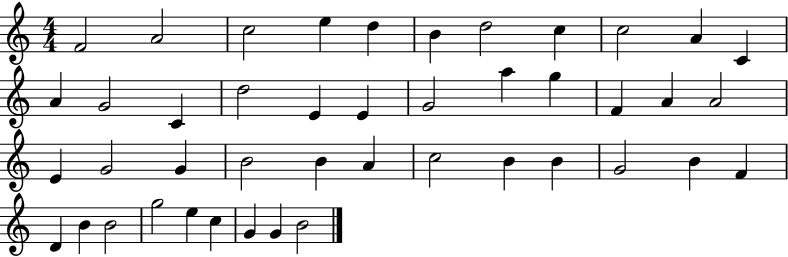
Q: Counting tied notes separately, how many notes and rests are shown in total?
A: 44